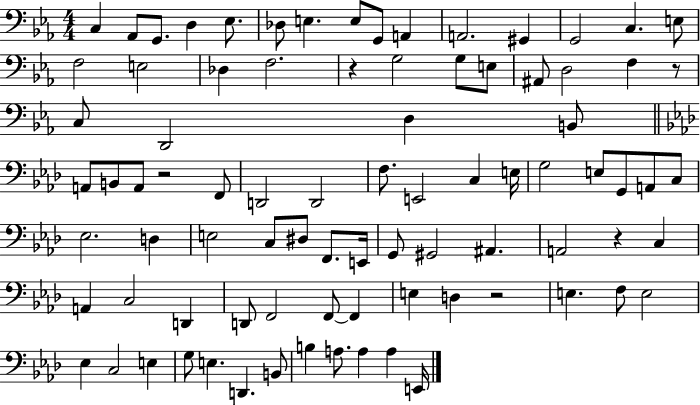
X:1
T:
M:4/4
L:1/8
K:Eb clef=bass
C,2 A,, G,,3/2 D,2 E,3/2 | _D, =E,3 =E, G,, =A,,2 | =A,,6 ^G,,2 | G,,4 C,3 =E, |
F,4 =E,4 | _D,2 F,6 | z2 G,4 G, =E, | ^A,, D,4 F,2 z |
C, D,,4 D,2 =B,, ||
K:Ab clef=bass
=A,, =B,, =A,, z4 F,, | =D,,4 =D,,4 | F,3/2 =E,,4 C,2 =E,/2 | G,4 =E, G,, =A,, C, |
E,6 =D,2 | =E,4 C, ^D, F,,3/2 =E,,/2 | G,, ^G,,4 ^A,,3 | =A,,4 z2 C,2 |
=A,,2 C,4 =D,,2 | =D,, F,,4 F,,- F,,2 | =E,2 =D,2 z4 | =E,3 F, =E,4 |
E,2 C,4 =E,2 | G, =E,3 =D,,3 =B,, | =B,2 =A,3/2 =A,2 =A,2 =E,,/2 |]